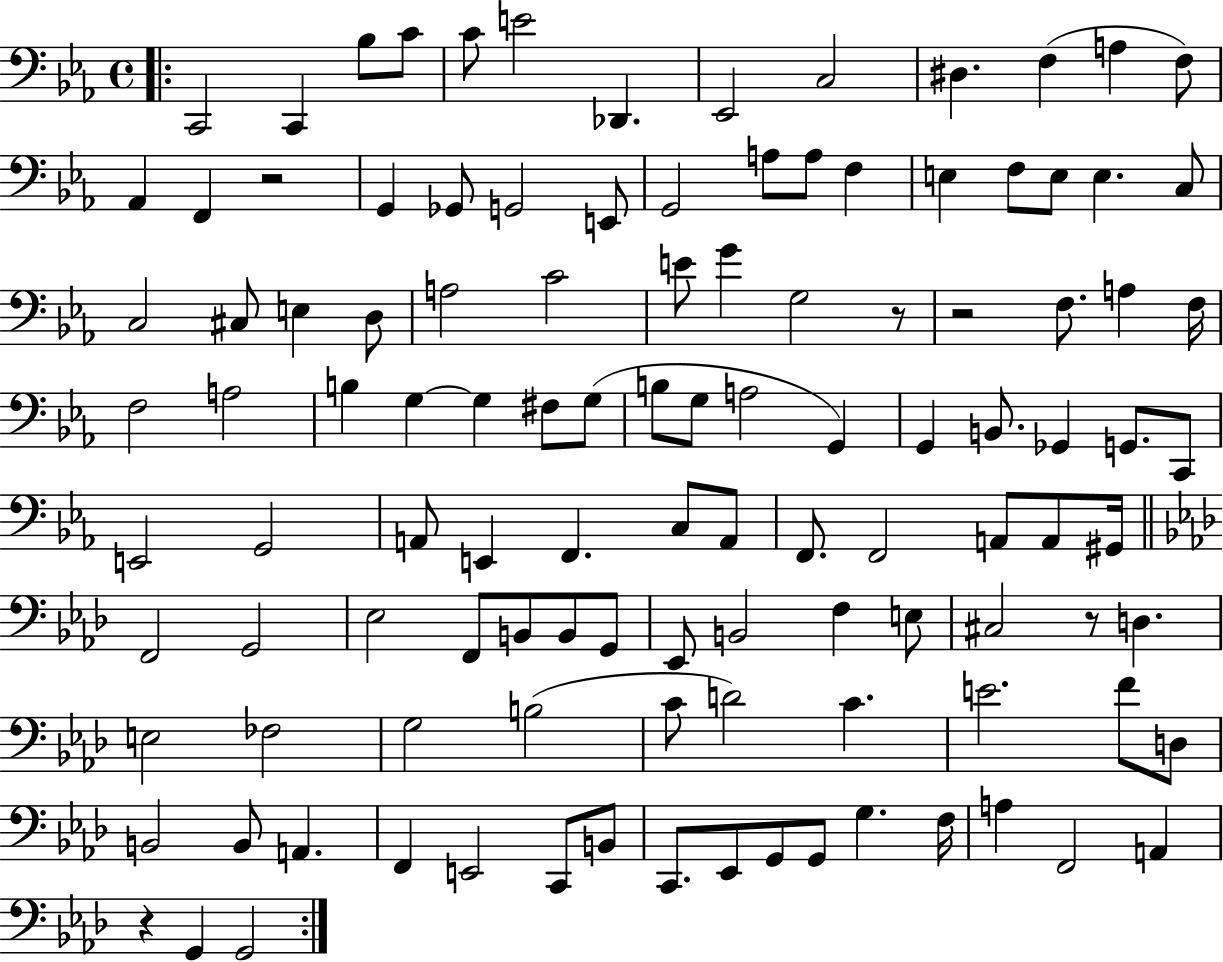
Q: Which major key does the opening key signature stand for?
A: Eb major